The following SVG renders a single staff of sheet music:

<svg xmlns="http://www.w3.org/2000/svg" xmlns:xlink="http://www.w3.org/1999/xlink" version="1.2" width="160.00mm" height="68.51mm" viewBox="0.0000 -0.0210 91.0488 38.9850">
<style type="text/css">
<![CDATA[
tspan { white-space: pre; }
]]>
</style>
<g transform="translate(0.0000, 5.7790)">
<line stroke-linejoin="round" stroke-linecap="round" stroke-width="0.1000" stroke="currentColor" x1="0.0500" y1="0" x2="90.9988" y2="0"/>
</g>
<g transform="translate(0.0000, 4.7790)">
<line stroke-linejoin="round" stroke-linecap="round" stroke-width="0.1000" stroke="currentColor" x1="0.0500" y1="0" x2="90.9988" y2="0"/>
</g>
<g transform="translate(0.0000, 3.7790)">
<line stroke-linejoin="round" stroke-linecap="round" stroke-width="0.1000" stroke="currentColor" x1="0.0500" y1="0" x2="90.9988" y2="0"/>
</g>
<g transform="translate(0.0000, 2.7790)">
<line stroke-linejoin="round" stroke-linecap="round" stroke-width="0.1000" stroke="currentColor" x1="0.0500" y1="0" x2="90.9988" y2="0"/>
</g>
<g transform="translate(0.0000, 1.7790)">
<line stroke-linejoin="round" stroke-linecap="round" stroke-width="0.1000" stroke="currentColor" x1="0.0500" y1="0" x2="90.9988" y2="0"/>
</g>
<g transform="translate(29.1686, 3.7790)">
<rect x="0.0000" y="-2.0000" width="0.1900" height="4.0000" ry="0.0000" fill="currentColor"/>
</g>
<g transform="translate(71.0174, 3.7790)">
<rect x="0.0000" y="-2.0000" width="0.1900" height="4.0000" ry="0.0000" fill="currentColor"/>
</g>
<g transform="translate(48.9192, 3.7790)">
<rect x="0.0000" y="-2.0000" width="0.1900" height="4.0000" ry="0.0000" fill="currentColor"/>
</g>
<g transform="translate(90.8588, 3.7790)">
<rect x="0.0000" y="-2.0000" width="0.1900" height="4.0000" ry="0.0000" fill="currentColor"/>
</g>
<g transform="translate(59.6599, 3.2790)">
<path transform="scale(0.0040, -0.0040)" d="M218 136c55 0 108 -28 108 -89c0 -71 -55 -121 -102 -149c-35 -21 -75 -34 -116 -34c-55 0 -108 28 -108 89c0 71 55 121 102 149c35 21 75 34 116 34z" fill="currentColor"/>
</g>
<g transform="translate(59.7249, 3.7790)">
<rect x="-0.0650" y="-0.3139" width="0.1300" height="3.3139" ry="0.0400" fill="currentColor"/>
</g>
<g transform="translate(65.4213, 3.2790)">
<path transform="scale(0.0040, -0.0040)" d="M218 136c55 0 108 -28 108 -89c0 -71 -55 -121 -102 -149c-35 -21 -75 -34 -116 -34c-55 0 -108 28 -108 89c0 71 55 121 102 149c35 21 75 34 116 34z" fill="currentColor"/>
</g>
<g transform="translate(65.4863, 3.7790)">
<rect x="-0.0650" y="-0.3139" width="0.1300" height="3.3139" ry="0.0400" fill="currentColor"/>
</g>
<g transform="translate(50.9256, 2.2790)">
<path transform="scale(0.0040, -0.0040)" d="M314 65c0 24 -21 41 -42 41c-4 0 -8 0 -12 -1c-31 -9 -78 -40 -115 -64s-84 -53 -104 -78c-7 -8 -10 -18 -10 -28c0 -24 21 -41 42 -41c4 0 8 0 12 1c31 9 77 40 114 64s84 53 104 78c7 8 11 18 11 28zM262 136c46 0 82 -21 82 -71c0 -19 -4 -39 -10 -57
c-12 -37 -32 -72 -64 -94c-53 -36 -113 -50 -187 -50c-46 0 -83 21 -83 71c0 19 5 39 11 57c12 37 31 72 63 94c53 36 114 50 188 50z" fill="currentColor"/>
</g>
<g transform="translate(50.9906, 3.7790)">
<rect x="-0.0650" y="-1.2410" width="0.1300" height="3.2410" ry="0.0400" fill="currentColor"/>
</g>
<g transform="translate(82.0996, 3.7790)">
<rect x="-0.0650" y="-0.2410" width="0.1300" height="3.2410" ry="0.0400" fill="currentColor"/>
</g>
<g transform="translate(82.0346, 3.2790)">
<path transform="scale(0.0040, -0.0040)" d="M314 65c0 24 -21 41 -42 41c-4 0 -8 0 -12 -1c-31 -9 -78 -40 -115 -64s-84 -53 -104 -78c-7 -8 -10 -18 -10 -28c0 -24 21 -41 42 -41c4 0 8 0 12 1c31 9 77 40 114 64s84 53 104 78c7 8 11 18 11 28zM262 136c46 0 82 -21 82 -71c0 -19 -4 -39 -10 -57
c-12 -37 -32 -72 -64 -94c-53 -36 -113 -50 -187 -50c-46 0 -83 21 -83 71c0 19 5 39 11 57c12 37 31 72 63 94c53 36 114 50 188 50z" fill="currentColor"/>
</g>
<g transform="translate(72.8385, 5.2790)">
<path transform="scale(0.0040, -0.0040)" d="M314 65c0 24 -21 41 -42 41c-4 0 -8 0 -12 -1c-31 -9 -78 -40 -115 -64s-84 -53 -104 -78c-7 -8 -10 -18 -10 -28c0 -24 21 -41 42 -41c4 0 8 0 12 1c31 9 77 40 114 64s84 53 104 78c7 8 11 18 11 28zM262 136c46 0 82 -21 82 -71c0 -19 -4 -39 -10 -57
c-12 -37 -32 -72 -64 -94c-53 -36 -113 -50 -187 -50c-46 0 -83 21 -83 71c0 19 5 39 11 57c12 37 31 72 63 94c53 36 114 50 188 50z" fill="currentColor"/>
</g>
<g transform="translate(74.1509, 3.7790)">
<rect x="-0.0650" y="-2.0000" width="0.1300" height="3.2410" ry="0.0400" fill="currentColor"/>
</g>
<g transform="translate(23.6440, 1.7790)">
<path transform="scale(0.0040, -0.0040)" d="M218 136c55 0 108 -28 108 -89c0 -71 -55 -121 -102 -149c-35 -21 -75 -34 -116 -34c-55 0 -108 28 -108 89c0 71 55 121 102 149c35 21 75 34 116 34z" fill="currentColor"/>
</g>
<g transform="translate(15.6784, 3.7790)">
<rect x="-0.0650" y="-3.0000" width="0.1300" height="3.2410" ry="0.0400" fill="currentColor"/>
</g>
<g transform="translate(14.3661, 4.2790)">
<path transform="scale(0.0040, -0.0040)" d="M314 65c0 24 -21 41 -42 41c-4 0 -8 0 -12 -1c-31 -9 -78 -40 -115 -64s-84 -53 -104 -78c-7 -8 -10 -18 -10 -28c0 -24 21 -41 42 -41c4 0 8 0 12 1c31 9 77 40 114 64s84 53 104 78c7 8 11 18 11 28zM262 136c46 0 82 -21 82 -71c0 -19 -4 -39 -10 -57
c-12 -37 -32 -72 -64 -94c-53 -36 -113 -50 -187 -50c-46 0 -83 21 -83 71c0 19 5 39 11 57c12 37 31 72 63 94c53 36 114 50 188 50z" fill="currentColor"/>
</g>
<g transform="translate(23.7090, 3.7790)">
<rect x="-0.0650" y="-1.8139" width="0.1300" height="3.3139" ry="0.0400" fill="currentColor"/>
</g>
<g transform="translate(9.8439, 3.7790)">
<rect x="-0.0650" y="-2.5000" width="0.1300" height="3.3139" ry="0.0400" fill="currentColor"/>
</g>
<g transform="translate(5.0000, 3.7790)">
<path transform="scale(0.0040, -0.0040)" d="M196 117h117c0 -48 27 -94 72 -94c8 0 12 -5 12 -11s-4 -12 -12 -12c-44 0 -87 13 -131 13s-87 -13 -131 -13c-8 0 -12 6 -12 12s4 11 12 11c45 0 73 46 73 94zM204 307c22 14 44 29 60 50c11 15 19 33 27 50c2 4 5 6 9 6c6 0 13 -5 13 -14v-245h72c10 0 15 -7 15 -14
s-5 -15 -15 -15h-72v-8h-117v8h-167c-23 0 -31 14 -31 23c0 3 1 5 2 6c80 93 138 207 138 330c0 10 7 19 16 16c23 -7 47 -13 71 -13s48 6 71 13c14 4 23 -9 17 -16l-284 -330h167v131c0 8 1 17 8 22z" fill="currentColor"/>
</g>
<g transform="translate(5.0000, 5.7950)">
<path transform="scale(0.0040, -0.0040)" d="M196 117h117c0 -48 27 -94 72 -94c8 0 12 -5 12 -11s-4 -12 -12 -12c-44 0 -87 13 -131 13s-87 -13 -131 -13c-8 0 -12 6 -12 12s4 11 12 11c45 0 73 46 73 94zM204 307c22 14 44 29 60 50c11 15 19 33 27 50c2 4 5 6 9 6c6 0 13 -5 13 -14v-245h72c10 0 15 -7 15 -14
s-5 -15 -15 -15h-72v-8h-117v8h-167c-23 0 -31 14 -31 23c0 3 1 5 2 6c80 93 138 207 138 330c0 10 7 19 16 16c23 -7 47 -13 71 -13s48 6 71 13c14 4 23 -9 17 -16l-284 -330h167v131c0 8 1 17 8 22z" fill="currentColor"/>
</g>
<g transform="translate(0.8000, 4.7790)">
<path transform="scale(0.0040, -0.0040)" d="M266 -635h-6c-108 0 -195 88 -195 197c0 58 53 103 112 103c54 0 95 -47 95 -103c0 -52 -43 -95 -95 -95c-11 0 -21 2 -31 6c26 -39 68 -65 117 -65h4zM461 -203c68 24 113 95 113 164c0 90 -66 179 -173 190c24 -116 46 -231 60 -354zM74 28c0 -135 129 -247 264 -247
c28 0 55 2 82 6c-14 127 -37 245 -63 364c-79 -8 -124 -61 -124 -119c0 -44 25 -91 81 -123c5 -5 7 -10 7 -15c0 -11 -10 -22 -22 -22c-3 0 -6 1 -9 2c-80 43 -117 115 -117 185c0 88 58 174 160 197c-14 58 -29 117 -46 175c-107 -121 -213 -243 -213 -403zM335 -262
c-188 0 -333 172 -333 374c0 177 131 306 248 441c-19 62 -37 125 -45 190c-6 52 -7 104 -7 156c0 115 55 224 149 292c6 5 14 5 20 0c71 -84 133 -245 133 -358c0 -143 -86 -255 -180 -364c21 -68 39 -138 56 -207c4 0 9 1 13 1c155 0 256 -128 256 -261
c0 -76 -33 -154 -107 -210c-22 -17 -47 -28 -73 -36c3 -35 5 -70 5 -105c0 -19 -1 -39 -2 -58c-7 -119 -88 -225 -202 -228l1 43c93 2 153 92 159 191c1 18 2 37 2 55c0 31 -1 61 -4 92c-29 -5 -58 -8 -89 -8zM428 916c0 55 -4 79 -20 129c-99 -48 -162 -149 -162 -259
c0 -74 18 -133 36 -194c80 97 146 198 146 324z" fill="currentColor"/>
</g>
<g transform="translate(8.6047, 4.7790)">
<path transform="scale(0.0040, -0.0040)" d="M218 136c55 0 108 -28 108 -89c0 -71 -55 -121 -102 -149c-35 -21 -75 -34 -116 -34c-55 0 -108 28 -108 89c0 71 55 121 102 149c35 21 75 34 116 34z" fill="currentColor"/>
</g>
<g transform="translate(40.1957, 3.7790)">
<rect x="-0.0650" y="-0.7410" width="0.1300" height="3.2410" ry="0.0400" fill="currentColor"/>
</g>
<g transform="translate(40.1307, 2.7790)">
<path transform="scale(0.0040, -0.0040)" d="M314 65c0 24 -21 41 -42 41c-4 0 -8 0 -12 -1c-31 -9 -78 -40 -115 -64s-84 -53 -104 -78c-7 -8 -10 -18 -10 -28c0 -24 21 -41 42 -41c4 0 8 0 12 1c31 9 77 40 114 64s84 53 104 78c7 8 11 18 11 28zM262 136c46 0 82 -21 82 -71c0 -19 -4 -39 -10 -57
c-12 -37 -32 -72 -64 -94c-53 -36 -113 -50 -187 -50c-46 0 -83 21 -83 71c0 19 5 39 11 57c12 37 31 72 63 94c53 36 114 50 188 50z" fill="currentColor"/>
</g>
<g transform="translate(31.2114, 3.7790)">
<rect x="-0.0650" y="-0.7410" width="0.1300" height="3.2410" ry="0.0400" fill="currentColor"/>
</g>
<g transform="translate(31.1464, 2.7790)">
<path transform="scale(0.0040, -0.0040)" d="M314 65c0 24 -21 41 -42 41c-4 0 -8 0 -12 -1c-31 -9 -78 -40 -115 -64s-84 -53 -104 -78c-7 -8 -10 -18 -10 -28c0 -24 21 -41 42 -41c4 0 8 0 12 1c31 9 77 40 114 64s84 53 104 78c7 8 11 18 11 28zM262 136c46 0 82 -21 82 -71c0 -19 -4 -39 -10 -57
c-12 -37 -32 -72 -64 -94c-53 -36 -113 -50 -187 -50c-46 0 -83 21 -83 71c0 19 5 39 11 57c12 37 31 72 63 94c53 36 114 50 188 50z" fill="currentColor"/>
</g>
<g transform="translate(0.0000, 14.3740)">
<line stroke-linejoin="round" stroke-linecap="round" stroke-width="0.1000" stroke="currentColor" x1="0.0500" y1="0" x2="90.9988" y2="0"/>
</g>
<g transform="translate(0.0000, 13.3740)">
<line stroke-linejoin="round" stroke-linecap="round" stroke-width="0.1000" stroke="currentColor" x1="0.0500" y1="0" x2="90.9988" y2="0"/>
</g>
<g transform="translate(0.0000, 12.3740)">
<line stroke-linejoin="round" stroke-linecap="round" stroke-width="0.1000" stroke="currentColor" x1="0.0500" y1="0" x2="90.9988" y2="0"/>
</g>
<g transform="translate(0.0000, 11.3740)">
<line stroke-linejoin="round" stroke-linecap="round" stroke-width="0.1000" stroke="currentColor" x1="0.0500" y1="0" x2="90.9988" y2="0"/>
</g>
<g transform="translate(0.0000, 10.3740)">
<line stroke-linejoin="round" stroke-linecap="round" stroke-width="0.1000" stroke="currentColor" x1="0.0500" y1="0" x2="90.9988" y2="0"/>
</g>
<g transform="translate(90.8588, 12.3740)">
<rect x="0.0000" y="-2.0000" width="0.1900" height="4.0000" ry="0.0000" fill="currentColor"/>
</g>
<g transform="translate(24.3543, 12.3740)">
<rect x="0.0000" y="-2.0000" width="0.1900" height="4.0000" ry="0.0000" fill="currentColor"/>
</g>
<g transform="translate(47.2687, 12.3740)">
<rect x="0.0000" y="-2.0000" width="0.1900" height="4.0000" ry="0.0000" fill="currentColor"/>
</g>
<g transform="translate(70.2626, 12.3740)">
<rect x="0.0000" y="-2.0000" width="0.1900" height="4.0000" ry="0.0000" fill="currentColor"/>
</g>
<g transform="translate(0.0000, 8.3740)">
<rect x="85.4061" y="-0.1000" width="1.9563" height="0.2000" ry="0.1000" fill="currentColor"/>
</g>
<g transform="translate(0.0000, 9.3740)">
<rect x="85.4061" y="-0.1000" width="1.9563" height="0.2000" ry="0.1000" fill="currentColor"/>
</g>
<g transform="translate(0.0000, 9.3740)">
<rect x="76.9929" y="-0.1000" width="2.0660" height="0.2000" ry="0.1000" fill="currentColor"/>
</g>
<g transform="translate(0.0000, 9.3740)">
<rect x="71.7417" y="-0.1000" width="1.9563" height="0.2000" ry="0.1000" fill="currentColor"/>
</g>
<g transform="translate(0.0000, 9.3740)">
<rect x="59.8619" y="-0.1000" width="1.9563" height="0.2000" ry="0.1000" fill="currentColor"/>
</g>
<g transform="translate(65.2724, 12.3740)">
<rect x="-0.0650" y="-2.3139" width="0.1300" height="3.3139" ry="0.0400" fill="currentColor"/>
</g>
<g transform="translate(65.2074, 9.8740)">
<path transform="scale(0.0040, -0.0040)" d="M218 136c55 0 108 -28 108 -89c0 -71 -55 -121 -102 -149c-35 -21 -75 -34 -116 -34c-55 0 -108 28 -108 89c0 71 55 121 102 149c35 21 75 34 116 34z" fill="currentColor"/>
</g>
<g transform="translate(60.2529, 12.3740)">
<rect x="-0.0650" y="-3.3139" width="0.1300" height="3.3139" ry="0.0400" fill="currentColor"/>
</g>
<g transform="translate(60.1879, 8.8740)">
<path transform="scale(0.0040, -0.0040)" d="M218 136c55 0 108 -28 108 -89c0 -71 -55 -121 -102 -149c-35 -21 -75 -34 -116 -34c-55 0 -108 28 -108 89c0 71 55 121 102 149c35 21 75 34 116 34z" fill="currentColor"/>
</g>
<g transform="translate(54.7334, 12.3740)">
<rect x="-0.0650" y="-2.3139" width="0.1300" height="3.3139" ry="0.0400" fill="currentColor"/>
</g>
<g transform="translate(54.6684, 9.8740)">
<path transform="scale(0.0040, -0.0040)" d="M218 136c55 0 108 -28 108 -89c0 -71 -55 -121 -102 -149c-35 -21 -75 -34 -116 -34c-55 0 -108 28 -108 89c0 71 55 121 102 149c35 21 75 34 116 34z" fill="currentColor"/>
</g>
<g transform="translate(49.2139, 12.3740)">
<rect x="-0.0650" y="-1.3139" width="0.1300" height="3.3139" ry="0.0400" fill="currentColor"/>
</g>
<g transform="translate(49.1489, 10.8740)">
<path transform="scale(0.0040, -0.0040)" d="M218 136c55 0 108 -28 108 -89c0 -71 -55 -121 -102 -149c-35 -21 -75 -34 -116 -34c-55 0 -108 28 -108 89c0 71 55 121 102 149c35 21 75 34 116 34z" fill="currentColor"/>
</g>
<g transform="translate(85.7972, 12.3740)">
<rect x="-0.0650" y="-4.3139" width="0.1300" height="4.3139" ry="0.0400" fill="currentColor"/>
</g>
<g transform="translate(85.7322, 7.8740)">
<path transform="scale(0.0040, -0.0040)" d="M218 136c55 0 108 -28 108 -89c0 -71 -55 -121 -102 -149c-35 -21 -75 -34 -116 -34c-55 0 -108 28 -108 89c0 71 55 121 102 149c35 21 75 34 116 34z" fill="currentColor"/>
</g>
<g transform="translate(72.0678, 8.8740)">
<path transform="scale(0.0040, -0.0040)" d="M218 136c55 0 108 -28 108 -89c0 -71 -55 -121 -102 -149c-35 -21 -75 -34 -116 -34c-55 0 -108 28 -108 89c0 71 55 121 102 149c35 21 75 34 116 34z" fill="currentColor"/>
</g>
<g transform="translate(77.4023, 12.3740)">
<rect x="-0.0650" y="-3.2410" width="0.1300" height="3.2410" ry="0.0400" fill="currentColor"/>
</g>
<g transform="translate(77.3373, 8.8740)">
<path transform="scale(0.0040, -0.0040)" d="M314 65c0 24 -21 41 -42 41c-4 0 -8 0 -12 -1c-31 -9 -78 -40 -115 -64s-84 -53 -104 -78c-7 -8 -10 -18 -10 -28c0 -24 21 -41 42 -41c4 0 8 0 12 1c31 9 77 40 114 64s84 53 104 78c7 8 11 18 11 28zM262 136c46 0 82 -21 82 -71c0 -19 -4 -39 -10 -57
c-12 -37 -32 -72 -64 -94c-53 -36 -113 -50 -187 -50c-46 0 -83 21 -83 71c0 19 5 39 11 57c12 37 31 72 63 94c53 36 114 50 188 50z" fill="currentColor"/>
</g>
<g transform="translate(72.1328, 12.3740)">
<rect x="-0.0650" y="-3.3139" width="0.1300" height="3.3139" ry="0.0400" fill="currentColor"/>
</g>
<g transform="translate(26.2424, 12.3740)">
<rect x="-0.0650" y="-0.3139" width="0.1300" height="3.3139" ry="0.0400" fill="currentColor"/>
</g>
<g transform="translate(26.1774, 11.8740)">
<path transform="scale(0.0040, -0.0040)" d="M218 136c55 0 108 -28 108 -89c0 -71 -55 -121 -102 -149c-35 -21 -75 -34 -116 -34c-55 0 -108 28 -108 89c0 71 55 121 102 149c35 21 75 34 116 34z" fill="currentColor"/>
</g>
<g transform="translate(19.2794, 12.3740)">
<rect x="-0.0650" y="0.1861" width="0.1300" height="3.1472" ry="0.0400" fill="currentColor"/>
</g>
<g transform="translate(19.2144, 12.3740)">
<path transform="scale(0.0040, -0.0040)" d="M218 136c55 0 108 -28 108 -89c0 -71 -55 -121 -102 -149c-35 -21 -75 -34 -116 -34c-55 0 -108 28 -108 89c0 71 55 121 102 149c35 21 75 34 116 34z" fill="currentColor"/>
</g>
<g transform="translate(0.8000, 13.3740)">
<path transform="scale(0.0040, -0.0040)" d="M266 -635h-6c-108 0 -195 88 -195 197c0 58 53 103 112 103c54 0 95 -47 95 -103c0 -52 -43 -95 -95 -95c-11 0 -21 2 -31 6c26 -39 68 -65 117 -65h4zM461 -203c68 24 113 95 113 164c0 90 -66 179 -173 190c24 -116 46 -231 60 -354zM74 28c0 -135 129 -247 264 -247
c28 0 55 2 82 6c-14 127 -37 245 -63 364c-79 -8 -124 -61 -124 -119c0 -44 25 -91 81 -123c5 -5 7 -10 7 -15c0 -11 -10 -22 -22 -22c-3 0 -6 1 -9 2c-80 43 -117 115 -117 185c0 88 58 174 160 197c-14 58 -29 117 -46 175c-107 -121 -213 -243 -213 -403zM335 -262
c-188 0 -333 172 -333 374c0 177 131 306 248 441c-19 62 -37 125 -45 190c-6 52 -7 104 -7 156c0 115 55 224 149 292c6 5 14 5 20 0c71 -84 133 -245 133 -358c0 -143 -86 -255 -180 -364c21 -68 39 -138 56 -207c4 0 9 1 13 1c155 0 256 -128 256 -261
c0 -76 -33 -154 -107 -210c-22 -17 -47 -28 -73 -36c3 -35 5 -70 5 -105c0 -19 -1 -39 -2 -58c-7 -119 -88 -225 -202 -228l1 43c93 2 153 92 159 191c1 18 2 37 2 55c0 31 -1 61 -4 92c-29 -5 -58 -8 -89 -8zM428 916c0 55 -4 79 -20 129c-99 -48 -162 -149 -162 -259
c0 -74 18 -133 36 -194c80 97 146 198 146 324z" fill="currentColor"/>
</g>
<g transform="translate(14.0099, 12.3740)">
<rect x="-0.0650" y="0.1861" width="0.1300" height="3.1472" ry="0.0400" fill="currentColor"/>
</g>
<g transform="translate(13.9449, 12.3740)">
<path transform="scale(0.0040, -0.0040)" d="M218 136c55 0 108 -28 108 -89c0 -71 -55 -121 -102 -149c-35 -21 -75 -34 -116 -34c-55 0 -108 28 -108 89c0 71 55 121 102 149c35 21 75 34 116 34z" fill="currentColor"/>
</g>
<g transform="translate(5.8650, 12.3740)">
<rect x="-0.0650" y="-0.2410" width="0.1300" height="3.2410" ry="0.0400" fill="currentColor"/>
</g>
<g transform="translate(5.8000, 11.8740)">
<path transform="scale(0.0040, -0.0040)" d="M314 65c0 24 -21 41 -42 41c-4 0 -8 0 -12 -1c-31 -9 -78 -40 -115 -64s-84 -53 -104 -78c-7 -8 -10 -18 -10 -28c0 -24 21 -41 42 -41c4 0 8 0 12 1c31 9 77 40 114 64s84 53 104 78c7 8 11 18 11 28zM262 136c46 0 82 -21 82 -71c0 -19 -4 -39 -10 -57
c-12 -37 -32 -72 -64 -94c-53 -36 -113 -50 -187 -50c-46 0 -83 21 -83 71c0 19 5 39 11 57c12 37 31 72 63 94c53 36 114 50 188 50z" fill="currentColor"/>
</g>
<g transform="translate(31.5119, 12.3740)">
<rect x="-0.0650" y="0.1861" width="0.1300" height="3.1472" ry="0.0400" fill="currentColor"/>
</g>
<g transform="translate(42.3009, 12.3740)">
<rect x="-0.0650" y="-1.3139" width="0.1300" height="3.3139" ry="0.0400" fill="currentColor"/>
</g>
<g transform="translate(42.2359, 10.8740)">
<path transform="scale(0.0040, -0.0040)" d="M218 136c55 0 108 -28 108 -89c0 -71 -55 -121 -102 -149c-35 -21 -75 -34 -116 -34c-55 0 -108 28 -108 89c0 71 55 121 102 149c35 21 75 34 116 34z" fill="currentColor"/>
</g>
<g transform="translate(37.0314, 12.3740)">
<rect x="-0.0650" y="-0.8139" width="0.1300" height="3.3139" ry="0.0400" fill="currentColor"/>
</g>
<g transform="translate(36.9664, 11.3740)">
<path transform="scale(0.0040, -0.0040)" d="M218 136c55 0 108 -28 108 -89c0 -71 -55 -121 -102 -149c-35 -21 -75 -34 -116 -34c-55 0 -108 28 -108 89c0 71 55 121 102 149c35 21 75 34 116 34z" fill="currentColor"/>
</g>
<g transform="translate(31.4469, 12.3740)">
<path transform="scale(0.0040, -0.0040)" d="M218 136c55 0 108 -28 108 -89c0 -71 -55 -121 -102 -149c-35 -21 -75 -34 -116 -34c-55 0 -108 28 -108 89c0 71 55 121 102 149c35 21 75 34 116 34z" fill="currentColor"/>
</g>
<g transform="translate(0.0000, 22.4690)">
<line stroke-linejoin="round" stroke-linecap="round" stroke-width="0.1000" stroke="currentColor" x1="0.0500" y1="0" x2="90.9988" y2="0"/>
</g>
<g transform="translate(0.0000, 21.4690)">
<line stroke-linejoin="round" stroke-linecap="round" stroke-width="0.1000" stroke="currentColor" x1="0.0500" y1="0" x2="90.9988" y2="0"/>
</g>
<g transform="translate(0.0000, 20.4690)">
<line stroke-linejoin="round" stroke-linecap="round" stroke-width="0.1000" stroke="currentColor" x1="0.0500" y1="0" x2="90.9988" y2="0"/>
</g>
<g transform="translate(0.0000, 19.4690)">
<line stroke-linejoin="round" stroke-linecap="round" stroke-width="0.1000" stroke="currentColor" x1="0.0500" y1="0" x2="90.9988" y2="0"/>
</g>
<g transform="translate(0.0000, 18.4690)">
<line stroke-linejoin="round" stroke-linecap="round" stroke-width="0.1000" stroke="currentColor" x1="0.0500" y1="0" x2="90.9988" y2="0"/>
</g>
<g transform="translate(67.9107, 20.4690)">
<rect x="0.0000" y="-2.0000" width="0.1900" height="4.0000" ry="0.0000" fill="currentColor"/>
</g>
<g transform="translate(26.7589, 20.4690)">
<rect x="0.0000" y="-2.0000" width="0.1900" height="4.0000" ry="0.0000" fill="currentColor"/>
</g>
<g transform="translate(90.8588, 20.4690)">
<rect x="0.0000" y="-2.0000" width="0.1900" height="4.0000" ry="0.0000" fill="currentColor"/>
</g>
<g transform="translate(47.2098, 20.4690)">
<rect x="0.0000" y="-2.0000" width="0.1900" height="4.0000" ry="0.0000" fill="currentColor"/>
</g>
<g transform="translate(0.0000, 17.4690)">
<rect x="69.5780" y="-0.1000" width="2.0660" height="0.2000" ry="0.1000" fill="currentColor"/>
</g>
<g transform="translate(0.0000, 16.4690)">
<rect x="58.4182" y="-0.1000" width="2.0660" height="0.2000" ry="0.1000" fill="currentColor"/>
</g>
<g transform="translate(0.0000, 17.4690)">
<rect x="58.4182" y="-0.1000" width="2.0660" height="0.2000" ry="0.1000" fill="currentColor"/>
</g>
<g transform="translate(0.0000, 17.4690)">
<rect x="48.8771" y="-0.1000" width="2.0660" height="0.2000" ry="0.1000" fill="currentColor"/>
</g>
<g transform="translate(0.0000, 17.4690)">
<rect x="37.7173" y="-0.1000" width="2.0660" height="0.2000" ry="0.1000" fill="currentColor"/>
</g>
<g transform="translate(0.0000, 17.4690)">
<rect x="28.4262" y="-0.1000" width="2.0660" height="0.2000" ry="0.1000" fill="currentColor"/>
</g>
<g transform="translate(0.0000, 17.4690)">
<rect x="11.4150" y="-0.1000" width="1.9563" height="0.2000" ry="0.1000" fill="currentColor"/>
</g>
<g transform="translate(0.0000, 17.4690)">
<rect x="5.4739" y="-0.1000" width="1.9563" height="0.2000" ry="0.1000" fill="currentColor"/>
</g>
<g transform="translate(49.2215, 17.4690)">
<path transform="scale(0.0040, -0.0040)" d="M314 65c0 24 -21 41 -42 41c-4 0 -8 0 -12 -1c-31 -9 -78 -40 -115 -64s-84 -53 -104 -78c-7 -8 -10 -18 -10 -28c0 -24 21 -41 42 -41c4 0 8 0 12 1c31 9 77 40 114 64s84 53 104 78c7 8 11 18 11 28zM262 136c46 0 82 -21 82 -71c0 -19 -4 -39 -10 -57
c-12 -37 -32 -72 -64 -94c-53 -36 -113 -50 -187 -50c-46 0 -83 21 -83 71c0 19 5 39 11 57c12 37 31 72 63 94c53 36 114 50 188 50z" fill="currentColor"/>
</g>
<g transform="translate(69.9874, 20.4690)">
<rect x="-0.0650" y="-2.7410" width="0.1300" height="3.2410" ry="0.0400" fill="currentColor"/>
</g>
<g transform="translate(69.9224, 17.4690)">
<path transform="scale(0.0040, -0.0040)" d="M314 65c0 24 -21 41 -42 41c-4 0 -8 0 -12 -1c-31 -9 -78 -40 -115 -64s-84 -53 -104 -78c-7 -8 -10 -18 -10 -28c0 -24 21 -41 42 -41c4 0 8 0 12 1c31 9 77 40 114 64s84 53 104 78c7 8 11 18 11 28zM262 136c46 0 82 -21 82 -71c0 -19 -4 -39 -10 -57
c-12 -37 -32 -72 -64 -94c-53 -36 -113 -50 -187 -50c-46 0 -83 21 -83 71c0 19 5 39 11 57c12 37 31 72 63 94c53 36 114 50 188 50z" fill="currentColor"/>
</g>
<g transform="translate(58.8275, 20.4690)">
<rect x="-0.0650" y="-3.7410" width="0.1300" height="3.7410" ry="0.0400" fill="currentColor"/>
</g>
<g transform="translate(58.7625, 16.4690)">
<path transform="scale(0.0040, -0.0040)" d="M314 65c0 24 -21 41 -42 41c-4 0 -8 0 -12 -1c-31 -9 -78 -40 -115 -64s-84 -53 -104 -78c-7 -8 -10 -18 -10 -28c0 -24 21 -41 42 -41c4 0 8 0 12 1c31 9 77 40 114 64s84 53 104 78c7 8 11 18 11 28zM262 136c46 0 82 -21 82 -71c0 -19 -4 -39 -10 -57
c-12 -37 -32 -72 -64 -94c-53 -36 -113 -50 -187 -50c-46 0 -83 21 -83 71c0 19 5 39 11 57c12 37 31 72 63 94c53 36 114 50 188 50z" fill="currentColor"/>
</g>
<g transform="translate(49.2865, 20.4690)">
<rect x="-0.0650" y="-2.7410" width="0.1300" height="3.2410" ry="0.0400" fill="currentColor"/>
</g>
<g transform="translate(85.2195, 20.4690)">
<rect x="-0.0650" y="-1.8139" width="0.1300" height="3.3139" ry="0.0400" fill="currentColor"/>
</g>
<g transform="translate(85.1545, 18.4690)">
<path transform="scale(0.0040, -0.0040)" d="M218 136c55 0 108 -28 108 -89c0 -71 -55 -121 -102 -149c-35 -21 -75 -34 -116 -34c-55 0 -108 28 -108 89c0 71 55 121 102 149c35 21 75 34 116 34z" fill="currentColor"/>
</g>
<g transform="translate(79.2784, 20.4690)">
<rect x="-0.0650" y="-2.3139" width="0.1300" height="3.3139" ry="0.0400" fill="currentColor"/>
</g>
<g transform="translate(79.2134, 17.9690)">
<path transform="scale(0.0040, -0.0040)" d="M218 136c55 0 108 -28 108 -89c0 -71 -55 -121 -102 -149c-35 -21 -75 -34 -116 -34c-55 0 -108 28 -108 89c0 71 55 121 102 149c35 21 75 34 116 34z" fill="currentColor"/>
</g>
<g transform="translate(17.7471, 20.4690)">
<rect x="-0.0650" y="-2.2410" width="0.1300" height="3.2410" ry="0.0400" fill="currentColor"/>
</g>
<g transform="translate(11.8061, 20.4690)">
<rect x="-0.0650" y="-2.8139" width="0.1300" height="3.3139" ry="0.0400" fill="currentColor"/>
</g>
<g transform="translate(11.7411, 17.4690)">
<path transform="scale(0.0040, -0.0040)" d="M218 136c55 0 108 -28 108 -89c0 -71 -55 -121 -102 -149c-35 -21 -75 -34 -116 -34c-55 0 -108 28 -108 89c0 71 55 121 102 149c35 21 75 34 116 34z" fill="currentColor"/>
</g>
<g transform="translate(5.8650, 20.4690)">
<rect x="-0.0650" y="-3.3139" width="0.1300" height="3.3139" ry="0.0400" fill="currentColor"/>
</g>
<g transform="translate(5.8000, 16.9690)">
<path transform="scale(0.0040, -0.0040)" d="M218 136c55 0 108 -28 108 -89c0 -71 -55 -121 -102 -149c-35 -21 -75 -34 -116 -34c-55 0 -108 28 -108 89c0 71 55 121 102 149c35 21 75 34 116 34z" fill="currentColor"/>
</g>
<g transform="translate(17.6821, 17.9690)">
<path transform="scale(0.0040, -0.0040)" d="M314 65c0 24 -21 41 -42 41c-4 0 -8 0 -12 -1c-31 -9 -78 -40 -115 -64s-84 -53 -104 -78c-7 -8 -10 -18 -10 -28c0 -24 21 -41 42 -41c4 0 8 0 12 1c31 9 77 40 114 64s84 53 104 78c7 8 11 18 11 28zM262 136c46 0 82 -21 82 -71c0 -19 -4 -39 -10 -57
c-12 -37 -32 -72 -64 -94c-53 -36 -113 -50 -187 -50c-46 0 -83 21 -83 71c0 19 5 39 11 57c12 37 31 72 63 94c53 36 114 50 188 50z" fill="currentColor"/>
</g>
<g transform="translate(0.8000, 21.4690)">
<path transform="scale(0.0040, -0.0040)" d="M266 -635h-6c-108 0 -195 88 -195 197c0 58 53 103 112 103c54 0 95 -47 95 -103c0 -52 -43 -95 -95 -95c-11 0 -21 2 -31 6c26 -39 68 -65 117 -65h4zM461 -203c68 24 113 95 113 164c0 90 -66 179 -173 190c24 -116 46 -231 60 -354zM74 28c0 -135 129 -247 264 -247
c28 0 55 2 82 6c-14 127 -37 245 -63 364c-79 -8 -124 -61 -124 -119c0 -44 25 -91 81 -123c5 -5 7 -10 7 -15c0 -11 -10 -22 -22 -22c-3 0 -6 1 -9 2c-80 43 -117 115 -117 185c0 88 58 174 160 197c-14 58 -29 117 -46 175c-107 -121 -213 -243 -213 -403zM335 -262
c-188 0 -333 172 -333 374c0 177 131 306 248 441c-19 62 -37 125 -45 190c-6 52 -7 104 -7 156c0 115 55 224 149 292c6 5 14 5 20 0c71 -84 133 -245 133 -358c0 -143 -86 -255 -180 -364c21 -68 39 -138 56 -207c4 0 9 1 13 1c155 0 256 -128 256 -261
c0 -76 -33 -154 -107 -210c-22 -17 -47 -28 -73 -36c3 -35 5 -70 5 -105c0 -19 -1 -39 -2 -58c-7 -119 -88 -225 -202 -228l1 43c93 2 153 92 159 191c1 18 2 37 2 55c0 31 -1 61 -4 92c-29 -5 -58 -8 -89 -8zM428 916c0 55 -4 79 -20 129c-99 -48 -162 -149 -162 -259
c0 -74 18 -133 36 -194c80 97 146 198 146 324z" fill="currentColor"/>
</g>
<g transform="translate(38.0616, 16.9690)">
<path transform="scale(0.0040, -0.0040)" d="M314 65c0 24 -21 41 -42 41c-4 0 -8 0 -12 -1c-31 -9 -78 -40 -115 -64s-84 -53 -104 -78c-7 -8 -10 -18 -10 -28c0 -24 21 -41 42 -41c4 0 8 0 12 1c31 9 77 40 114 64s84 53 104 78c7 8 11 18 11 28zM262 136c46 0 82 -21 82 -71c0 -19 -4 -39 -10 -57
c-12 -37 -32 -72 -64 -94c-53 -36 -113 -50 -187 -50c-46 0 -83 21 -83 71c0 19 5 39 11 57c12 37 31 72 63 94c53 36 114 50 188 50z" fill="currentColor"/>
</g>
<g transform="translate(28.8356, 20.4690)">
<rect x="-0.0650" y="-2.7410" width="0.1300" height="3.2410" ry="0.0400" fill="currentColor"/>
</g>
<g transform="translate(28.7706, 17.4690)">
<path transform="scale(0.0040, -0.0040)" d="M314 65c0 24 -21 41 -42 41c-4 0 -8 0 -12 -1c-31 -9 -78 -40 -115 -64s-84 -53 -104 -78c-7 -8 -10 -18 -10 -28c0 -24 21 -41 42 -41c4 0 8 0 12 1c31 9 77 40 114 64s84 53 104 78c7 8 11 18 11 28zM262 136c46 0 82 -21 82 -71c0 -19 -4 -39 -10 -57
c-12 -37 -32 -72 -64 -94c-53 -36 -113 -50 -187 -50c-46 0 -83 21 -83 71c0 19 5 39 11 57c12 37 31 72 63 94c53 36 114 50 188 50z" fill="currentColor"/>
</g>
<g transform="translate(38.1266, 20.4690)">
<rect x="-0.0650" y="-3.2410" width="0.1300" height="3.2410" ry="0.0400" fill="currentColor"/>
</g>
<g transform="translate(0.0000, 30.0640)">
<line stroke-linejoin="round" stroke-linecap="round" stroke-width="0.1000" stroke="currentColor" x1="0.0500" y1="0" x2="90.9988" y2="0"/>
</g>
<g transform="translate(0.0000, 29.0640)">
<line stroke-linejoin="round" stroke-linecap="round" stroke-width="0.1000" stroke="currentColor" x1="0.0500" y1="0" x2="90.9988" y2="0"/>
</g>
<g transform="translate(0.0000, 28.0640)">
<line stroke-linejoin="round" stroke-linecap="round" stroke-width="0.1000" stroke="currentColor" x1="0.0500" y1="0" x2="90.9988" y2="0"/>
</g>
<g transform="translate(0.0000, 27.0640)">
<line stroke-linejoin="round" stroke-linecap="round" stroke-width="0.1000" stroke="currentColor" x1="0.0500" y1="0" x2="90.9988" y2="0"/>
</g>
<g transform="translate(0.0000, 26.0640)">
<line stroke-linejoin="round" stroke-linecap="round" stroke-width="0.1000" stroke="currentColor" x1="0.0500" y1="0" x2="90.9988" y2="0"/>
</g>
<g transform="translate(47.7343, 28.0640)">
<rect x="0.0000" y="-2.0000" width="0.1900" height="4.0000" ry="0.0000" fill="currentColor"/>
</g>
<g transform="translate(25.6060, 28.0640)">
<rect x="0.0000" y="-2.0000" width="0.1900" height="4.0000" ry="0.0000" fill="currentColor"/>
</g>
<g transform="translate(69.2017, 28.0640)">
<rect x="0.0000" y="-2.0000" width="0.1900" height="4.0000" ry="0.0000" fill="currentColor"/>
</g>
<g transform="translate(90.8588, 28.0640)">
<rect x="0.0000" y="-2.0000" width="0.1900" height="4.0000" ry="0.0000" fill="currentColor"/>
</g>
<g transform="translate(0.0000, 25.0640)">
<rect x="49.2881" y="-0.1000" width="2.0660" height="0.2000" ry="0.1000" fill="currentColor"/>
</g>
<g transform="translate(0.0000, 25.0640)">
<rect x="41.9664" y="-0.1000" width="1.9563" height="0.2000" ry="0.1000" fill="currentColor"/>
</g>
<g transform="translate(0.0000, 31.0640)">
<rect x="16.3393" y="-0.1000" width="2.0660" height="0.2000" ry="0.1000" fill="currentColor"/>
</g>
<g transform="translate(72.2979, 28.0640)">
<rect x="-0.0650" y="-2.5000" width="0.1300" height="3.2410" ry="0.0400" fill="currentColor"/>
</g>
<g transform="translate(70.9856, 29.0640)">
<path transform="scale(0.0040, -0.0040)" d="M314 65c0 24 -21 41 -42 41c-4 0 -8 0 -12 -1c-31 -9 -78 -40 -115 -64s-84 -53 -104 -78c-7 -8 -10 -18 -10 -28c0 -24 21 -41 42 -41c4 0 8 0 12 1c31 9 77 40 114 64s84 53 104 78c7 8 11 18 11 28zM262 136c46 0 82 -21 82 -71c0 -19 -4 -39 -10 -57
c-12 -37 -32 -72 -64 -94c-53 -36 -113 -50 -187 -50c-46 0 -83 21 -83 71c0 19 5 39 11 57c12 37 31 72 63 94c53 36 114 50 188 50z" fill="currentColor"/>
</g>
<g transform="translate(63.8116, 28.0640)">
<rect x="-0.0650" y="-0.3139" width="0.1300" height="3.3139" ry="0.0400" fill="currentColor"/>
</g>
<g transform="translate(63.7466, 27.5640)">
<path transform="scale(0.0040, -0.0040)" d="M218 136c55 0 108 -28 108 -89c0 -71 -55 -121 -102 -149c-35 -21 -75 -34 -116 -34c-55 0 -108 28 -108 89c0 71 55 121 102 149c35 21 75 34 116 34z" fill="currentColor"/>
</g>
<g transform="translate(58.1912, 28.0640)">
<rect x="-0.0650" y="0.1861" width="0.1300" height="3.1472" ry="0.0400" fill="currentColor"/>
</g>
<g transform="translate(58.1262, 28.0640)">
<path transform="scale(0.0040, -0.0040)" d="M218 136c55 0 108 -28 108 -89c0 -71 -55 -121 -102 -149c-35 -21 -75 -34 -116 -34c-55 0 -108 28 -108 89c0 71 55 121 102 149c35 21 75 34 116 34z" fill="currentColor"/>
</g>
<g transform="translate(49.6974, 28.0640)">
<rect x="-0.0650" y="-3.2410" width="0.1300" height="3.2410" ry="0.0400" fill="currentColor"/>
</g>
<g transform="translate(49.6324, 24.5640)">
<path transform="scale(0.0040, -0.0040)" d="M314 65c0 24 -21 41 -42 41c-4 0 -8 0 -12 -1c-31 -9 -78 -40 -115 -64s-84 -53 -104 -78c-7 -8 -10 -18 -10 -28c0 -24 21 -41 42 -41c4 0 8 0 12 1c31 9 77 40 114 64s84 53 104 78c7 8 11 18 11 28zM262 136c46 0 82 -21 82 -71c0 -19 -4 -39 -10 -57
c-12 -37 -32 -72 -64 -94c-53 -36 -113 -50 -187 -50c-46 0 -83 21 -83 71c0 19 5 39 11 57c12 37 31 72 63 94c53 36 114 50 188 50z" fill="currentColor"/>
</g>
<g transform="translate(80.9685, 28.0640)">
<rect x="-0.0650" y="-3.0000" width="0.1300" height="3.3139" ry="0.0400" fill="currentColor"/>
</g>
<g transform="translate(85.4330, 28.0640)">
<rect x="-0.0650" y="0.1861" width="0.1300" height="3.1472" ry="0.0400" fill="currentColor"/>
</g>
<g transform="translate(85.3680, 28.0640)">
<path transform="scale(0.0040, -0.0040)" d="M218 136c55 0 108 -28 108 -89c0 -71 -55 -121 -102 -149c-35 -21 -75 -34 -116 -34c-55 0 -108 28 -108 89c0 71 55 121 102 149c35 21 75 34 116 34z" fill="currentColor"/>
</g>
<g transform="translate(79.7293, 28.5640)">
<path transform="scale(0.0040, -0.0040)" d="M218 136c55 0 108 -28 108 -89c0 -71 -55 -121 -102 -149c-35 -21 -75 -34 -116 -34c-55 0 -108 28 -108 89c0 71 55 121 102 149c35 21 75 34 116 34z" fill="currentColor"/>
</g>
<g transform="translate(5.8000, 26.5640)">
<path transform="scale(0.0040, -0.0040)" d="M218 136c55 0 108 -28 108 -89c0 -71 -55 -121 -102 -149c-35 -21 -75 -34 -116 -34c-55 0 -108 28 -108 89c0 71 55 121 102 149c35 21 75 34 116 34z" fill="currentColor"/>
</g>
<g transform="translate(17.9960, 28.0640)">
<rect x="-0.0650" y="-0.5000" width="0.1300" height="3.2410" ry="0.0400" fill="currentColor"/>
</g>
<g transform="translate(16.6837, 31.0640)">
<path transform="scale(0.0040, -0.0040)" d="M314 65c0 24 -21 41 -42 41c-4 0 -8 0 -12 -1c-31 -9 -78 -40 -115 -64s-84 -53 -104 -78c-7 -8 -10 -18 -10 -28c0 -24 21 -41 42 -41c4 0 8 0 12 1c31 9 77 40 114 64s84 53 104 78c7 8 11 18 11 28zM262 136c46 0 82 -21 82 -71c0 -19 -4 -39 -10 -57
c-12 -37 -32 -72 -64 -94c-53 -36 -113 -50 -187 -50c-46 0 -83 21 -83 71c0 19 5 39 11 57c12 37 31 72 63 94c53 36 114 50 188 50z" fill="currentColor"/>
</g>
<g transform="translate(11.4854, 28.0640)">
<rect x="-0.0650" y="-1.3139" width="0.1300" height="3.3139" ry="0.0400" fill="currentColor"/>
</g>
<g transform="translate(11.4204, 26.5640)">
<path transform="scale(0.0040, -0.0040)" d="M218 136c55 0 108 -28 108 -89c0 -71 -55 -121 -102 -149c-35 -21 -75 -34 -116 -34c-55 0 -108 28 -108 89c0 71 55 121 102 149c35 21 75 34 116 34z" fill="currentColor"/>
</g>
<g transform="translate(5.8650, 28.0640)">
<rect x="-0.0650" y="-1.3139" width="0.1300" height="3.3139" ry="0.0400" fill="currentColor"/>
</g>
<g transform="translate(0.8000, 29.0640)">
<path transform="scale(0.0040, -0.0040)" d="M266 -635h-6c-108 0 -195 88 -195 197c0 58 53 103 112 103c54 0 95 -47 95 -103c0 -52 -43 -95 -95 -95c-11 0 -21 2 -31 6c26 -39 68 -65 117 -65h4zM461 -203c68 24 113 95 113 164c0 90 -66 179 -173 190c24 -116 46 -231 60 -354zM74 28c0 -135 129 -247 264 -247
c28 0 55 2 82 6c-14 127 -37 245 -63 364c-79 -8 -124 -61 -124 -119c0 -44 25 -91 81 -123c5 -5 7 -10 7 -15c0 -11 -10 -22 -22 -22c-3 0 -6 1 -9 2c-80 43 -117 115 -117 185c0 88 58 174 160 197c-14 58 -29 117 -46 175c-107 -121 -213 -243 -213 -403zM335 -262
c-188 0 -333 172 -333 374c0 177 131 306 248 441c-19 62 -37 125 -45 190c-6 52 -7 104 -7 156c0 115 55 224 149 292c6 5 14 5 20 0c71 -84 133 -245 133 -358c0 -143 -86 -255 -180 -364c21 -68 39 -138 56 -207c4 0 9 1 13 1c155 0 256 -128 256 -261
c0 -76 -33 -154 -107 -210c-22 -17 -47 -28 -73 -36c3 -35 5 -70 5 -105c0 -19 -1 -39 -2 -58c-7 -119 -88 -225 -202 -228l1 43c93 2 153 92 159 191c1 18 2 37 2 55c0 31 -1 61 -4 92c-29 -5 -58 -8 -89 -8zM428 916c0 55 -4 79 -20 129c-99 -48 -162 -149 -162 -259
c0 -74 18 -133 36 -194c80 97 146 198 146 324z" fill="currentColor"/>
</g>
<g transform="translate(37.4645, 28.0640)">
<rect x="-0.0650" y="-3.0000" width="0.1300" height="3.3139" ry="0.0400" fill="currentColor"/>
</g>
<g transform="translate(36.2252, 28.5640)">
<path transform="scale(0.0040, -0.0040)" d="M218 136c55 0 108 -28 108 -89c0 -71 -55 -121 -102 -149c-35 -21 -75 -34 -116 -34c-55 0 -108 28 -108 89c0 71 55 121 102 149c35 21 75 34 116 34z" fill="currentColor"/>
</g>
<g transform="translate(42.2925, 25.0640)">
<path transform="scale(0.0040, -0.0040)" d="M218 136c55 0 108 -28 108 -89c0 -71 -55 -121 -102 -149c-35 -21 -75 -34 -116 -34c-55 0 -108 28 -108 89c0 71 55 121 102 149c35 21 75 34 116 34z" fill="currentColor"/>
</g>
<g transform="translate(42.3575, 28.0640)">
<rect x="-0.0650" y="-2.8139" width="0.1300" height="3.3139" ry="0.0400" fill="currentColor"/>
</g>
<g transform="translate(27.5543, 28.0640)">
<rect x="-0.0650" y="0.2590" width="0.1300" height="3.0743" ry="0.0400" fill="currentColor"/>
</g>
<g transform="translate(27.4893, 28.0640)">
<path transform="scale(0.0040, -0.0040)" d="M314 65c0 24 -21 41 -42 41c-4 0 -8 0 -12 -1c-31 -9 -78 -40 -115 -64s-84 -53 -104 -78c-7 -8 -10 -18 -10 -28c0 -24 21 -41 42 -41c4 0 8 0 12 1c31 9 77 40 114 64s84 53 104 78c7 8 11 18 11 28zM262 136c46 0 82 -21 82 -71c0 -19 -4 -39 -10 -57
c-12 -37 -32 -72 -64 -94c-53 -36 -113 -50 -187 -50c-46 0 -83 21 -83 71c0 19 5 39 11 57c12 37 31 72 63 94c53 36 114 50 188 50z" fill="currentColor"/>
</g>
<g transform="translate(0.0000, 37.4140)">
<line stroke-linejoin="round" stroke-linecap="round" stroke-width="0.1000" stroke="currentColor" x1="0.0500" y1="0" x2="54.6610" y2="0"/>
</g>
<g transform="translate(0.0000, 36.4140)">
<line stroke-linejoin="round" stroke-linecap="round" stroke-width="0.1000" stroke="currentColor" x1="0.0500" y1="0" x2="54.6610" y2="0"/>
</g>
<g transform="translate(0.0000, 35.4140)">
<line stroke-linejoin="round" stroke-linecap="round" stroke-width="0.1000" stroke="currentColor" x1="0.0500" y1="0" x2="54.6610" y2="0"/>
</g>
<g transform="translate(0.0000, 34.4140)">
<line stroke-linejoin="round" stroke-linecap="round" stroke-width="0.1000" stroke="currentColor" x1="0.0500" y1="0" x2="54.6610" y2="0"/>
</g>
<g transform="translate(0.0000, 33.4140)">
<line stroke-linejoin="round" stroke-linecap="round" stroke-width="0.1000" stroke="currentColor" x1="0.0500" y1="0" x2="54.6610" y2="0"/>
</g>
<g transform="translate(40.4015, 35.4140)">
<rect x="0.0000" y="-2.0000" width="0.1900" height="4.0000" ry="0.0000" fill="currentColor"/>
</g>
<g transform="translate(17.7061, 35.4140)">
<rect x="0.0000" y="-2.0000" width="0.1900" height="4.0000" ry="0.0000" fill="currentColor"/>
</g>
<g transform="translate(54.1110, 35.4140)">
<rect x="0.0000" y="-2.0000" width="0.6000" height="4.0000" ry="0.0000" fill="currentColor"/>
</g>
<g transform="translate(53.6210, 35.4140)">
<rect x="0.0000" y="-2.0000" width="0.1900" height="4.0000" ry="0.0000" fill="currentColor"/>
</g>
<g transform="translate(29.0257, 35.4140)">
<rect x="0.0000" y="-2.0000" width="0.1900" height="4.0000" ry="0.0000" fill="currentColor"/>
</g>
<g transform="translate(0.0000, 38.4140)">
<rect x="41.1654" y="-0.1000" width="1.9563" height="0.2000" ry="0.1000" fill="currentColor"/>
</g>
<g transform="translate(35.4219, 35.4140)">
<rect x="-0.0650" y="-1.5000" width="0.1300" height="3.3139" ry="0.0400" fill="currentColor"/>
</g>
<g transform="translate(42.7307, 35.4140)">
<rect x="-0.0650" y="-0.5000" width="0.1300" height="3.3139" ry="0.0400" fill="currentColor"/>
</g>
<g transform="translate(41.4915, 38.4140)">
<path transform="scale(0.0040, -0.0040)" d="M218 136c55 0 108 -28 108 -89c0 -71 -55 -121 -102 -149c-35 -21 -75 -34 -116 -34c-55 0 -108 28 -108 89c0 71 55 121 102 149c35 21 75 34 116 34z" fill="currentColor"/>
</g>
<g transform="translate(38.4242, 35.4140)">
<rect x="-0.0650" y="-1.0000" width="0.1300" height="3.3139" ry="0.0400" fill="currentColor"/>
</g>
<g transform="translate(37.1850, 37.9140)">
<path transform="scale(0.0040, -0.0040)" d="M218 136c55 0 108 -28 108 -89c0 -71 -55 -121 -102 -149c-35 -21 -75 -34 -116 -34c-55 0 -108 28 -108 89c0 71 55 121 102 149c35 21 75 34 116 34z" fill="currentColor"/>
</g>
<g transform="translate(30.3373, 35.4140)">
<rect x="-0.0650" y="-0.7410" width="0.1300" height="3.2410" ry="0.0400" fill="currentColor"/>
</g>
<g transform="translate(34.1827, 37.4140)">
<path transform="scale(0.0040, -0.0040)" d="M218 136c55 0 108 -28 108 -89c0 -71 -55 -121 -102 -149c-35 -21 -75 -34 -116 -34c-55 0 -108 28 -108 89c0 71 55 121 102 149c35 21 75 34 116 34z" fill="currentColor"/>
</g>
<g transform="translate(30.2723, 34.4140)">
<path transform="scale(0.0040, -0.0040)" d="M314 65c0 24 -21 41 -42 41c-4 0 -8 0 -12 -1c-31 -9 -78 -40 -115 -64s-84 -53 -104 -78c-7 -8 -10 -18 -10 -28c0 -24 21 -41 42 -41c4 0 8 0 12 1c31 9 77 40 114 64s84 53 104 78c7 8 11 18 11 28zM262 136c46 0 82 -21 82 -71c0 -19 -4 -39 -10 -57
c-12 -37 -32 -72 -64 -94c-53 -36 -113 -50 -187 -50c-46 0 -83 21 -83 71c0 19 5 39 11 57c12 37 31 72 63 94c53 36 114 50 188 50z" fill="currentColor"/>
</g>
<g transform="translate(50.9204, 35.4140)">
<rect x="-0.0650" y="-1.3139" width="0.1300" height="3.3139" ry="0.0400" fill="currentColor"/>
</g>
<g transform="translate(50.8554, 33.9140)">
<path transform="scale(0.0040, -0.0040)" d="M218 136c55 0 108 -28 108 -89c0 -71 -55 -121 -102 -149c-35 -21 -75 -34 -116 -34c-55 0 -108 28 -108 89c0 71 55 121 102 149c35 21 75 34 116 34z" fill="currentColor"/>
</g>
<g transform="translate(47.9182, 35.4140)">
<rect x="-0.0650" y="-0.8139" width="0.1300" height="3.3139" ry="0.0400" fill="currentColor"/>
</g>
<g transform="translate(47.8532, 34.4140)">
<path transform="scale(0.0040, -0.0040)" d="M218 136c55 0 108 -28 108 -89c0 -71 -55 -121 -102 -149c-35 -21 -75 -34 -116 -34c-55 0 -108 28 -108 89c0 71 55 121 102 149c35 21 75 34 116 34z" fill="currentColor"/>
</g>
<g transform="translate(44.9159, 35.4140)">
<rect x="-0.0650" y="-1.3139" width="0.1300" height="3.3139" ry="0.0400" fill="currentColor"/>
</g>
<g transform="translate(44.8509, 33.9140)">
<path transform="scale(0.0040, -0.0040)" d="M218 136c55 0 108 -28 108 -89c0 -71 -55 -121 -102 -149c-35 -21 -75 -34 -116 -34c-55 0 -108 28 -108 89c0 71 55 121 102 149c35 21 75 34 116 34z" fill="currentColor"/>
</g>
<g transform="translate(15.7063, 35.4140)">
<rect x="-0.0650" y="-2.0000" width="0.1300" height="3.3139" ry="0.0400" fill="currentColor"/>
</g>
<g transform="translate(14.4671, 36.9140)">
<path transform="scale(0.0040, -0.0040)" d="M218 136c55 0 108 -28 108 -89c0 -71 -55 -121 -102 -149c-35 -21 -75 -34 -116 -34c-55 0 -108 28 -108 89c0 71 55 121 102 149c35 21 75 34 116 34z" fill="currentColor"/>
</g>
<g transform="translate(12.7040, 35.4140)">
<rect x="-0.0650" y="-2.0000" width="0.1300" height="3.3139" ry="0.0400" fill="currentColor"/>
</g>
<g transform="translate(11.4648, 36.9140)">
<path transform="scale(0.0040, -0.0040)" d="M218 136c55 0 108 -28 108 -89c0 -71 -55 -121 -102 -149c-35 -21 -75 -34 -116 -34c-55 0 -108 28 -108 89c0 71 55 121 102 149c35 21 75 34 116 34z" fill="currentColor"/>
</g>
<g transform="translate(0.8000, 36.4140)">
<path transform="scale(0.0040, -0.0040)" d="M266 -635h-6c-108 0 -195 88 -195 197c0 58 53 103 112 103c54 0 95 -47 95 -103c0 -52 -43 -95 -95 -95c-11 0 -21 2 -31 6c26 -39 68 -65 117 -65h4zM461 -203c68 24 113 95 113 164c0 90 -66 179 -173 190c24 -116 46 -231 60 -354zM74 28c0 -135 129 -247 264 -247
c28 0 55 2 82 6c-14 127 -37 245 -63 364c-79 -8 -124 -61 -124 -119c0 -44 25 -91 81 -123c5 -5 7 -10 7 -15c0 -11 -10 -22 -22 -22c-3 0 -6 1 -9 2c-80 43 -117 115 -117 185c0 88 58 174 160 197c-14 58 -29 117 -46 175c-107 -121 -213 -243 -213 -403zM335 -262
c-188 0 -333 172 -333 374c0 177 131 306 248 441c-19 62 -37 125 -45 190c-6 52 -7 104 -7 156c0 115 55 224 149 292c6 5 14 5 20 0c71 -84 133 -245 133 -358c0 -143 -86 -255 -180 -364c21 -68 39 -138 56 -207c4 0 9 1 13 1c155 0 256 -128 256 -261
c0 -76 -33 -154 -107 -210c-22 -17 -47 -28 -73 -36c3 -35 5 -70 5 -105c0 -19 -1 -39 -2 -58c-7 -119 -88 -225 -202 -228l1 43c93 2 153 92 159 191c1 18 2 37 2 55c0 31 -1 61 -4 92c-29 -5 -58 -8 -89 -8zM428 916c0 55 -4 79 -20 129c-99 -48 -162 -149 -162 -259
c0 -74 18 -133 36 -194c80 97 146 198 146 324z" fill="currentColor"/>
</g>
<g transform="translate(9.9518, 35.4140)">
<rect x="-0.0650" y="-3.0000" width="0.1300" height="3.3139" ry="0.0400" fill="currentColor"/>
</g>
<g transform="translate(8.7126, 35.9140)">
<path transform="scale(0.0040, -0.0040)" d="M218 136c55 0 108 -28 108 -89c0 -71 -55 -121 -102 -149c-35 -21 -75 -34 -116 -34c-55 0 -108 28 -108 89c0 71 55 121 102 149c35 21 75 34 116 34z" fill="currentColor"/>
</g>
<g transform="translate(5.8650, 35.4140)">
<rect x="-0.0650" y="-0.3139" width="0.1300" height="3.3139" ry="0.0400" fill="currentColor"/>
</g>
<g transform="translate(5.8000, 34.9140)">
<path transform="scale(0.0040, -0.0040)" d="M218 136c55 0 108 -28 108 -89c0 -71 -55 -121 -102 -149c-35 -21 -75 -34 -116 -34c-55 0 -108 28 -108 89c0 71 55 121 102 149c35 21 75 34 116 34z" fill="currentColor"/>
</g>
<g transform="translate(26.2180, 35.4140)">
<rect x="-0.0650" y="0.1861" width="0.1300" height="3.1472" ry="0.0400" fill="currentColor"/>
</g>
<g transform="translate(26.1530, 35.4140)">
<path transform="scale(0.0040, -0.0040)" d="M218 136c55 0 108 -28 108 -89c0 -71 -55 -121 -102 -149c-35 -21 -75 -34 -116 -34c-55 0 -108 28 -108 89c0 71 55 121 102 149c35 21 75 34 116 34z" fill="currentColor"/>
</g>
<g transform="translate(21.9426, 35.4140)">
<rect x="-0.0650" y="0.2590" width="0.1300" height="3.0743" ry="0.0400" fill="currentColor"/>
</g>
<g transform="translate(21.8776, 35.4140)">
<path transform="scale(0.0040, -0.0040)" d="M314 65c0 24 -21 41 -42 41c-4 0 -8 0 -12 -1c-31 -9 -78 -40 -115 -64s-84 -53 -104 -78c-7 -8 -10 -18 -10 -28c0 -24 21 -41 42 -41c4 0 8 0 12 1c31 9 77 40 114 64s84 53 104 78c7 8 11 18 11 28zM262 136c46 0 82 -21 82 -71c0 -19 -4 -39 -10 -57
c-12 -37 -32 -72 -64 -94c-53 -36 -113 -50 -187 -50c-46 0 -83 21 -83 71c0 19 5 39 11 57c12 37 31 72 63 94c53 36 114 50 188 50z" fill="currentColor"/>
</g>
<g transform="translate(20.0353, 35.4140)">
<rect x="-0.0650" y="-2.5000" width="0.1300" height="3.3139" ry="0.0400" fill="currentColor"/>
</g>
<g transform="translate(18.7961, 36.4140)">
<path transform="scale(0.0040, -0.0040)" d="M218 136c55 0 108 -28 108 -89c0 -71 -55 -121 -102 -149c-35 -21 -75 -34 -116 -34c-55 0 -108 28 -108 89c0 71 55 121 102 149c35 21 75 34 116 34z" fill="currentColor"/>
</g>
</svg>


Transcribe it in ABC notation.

X:1
T:
M:4/4
L:1/8
K:C
G2 A4 f2 | d4 d4 | e4 c2 c2 | F4 c4 |
c4 B2 B2 | c2 B2 d2 e2 | e2 g2 b2 g2 | b2 b4 d'2 |
b2 a2 g4 | a4 b4 | a4 c'4 | a4 g2 f2 |
e2 e2 C4 | B4 A2 a2 | b4 B2 c2 | G4 A2 B2 |
c2 A2 F2 F2 | G2 B4 B2 | d4 E2 D2 | C2 e2 d2 e2 |]